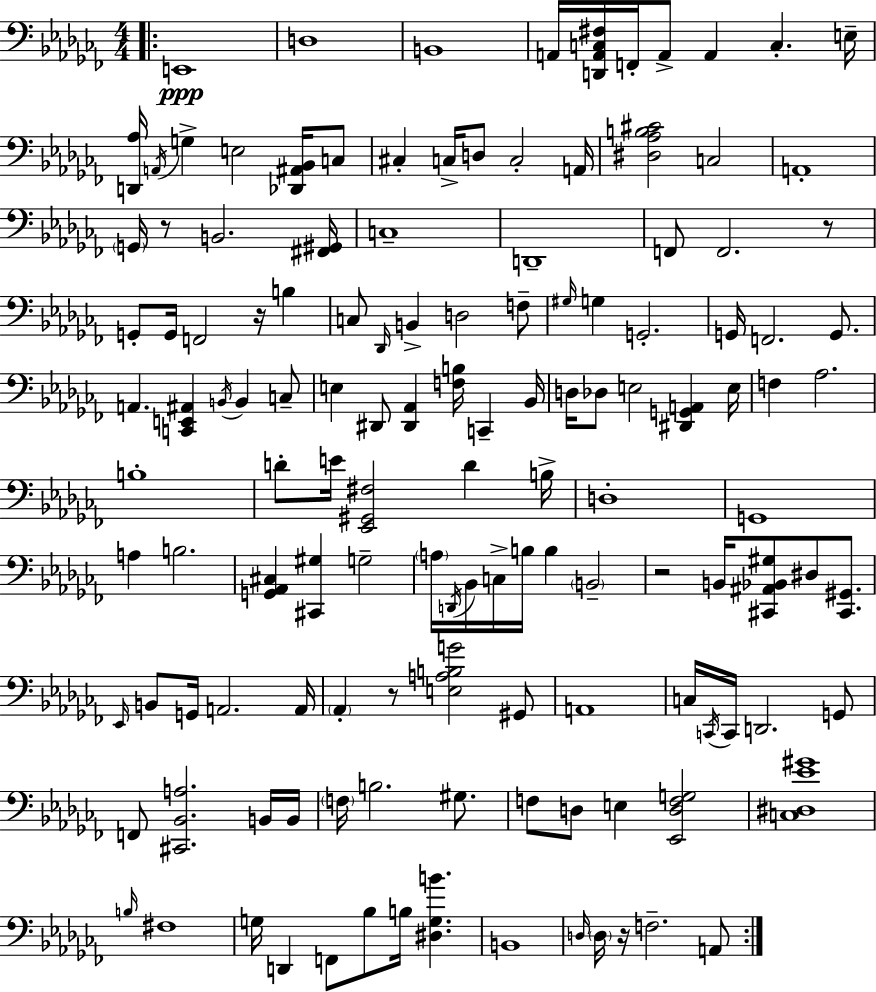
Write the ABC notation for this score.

X:1
T:
M:4/4
L:1/8
K:Abm clef=bass
|: !ppp!=E,,8 | =D,8 | =B,,8 | =A,,/2 [=D,,=A,,=C,^F,]/2 .=F,,/2 !accent!=A,, =A,,2 .=C,3 !tenuto!=E,/2 |
[=D,,A,]/2 {/=A,,/2} !accent!=G,2 =E,4 [_D,,^A,,B,,]/2 =C, | .^C,2 !accent!=C,/2 =D, .=C,4 =A,,/2 | [^D,A,=B,^C]4 =C,4 | .=A,,8 |
=G,,/2 z =B,,6 [^F,,^G,,]/2 | !tenuto!=C,8 | !tenuto!=D,,8 | =F,, =F,,6 z |
.=G,, =G,,/2 =F,,4 z/2 =B,2 | =C, {D,,/2} !accent!=B,,2 =D,4 !tenuto!=F, | {^G,/2} =G,2 .=G,,6 | =G,,/2 =F,,6 =G,,3/2 |
=A,,3 [=C,,=E,,^A,,]2 {/=B,,/2} =B,,2 !tenuto!=C, | =E,2 ^D,, [^D,,A,,]2 [=F,=B,]/2 !tenuto!=C,,2 _B,,/2 | =D,/2 _D, =E,4 [^D,,=G,,=A,,]2 =E,/2 | =F,2 A,6 |
.=B,8 | .=D =E/2 [_E,,^G,,^F,]4 =D2 !accent!=B,/2 | .=D,8 | =G,,8 |
=A,2 =B,6 | [=G,,A,,^C,]2 [^C,,^G,]2 !tenuto!=G,4 | =A,/2 {/=D,,/2} B,,/2 !accent!=C,/2 =B,/2 =B,2 !tenuto!=B,,4 | z4 =B,,/2 [^C,,^A,,_B,,^G,] ^D, [^C,,^G,,]3/2 |
{E,,/2} =B,, =G,,/2 =A,,6 =A,,/2 | .A,,2 z [=E,=A,=B,=G]4 ^G,, | =A,,8 | =C,/2 {/=C,,/2} =C,,/2 =D,,6 =G,, |
=F,, [^C,,B,,=A,]6 =B,,/2 =B,,/2 | =F,/2 =B,6 ^G,3/2 | =F, =D, =E,2 [_E,,=D,=F,=G,]4 | [=C,^D,E^G]8 |
{=B,/2} ^F,8 | =G,/2 =D,,2 =F,, B, =B,/2 [^D,=G,=B]3 | =B,,8 | {=D,/2} =D,/2 z/2 !tenuto!=F,6 =A,, :|